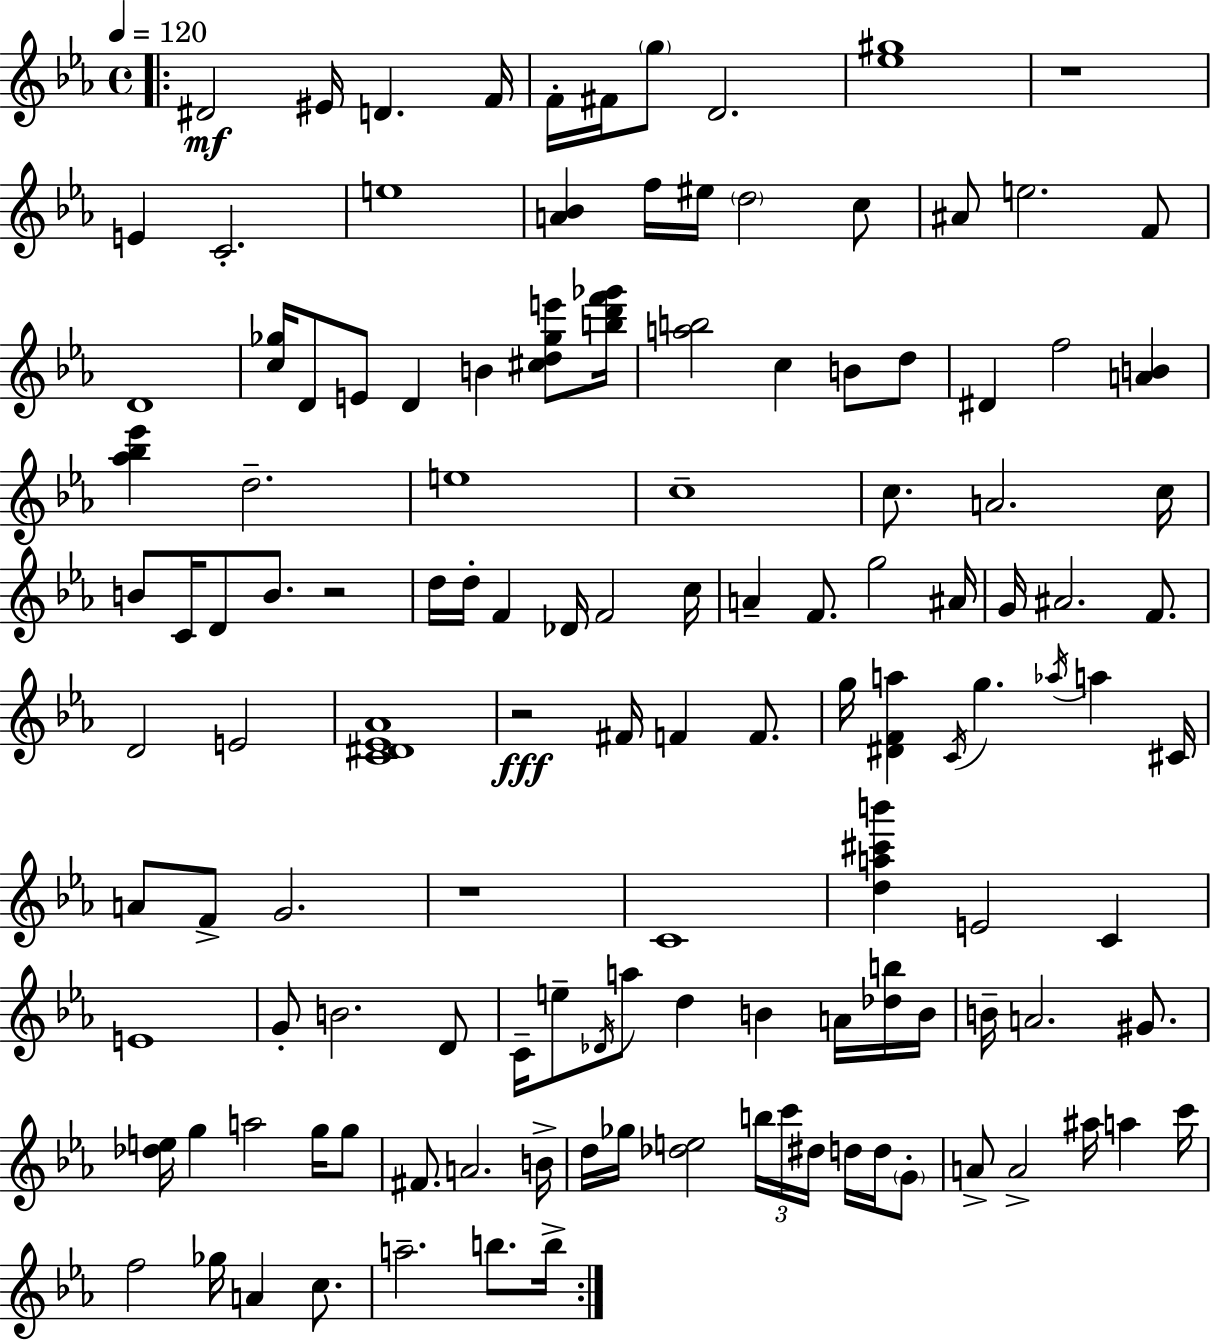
{
  \clef treble
  \time 4/4
  \defaultTimeSignature
  \key ees \major
  \tempo 4 = 120
  \repeat volta 2 { \bar ".|:" dis'2\mf eis'16 d'4. f'16 | f'16-. fis'16 \parenthesize g''8 d'2. | <ees'' gis''>1 | r1 | \break e'4 c'2.-. | e''1 | <a' bes'>4 f''16 eis''16 \parenthesize d''2 c''8 | ais'8 e''2. f'8 | \break d'1 | <c'' ges''>16 d'8 e'8 d'4 b'4 <cis'' d'' ges'' e'''>8 <b'' d''' f''' ges'''>16 | <a'' b''>2 c''4 b'8 d''8 | dis'4 f''2 <a' b'>4 | \break <aes'' bes'' ees'''>4 d''2.-- | e''1 | c''1-- | c''8. a'2. c''16 | \break b'8 c'16 d'8 b'8. r2 | d''16 d''16-. f'4 des'16 f'2 c''16 | a'4-- f'8. g''2 ais'16 | g'16 ais'2. f'8. | \break d'2 e'2 | <c' dis' ees' aes'>1 | r2\fff fis'16 f'4 f'8. | g''16 <dis' f' a''>4 \acciaccatura { c'16 } g''4. \acciaccatura { aes''16 } a''4 cis'16 | \break a'8 f'8-> g'2. | r1 | c'1 | <d'' a'' cis''' b'''>4 e'2 c'4 | \break e'1 | g'8-. b'2. d'8 | c'16-- e''8-- \acciaccatura { des'16 } a''8 d''4 b'4 a'16 <des'' b''>16 b'16 | b'16-- a'2. gis'8. | \break <des'' e''>16 g''4 a''2 g''16 g''8 | fis'8. a'2. b'16-> | d''16 ges''16 <des'' e''>2 \tuplet 3/2 { b''16 c'''16 dis''16 } d''16 d''16 \parenthesize g'8-. | a'8-> a'2-> ais''16 a''4 c'''16 | \break f''2 ges''16 a'4 c''8. | a''2.-- b''8. b''16-> | }
}